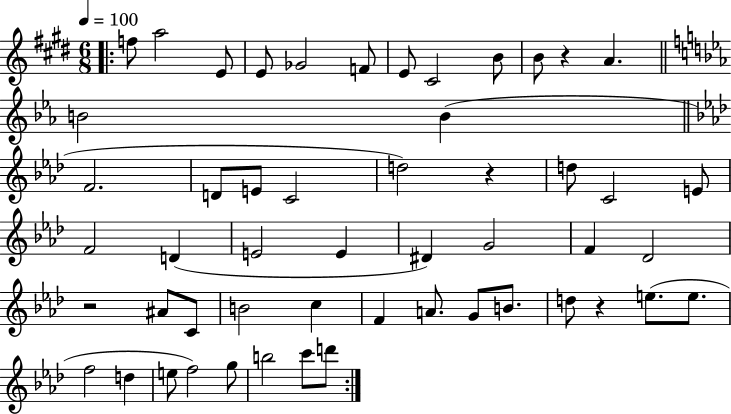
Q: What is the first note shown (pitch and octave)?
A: F5